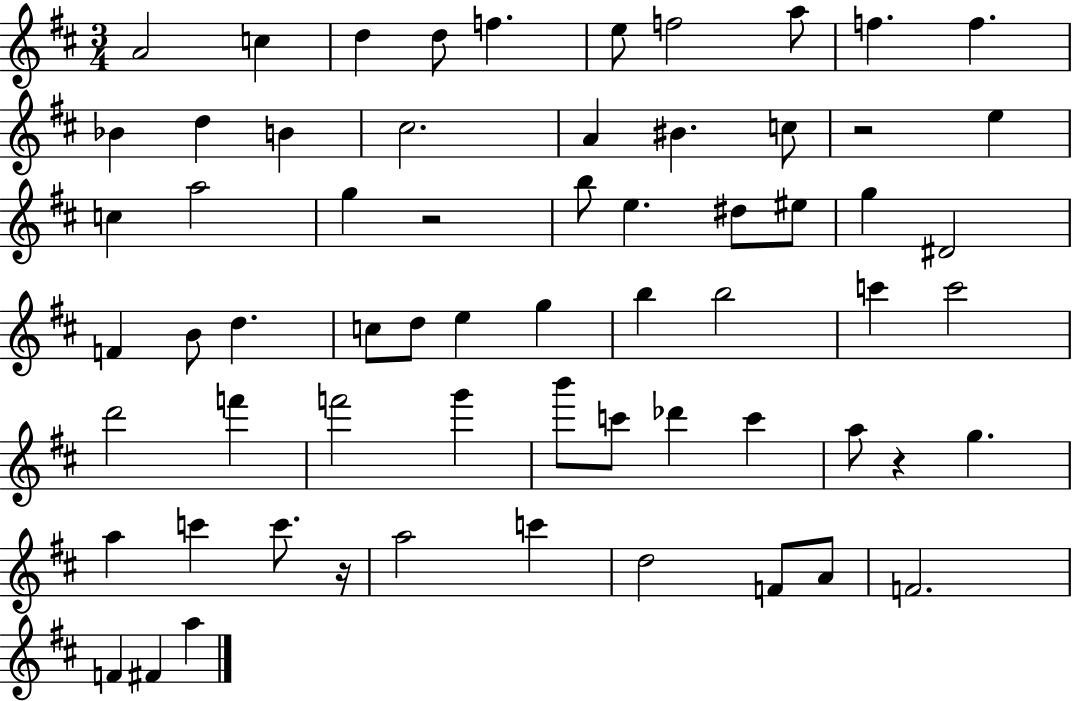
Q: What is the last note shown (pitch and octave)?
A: A5